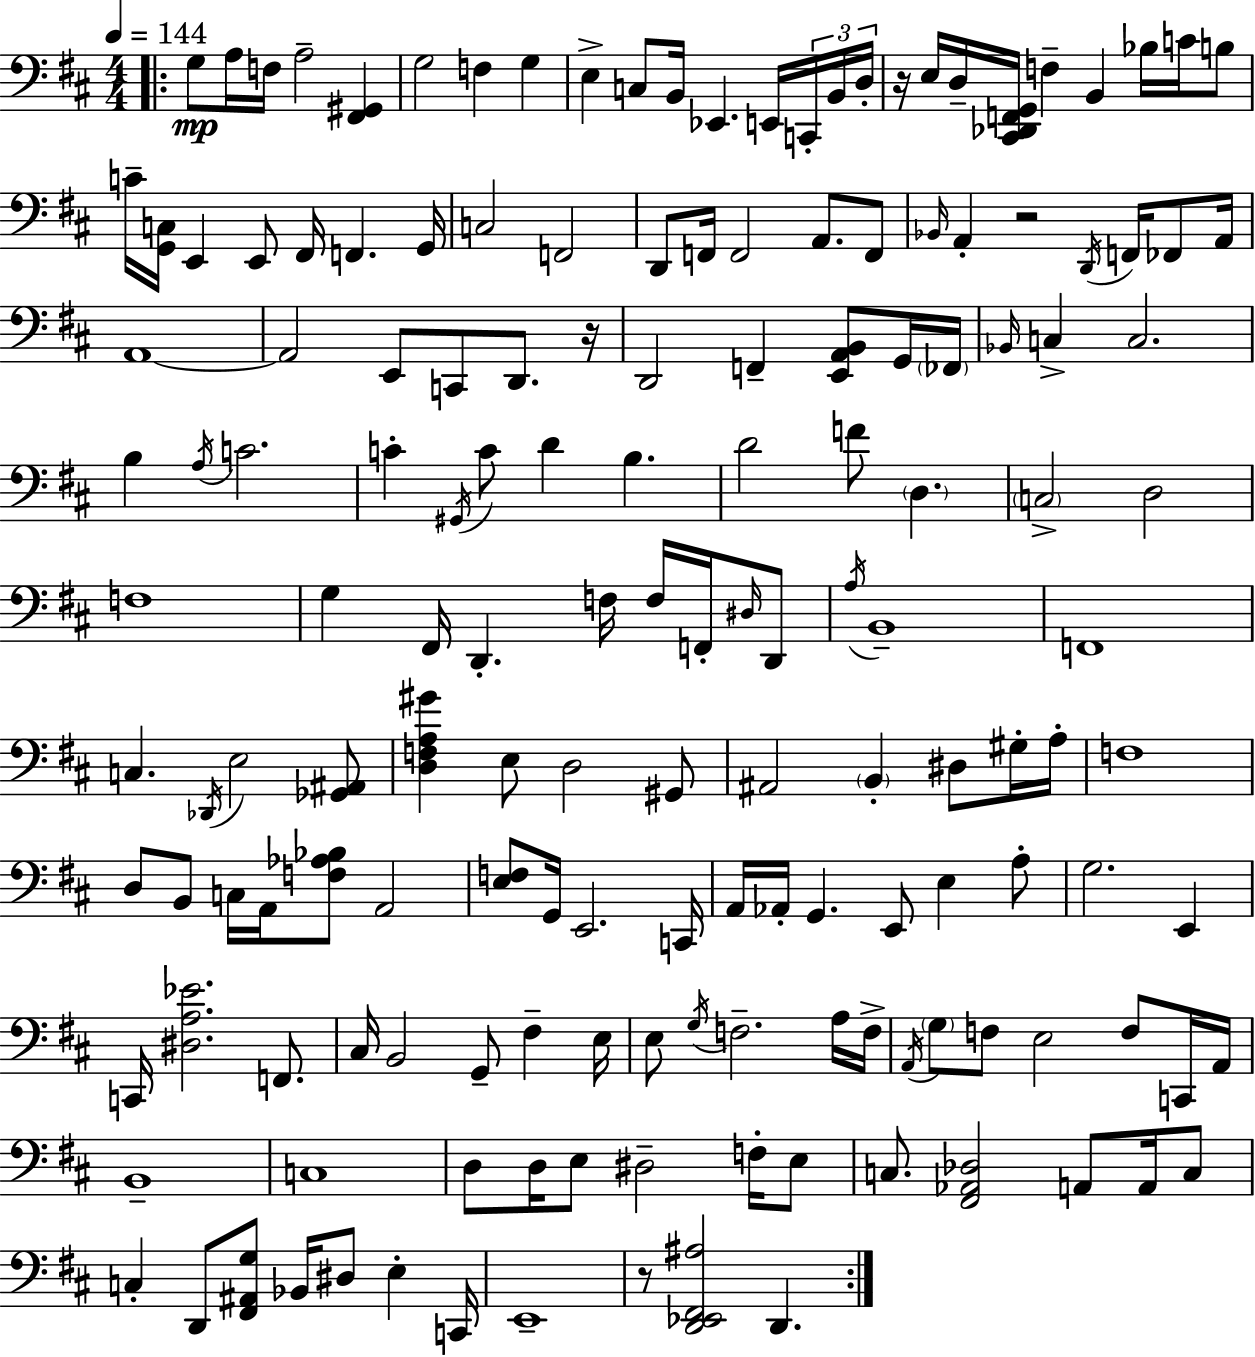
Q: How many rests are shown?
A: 4